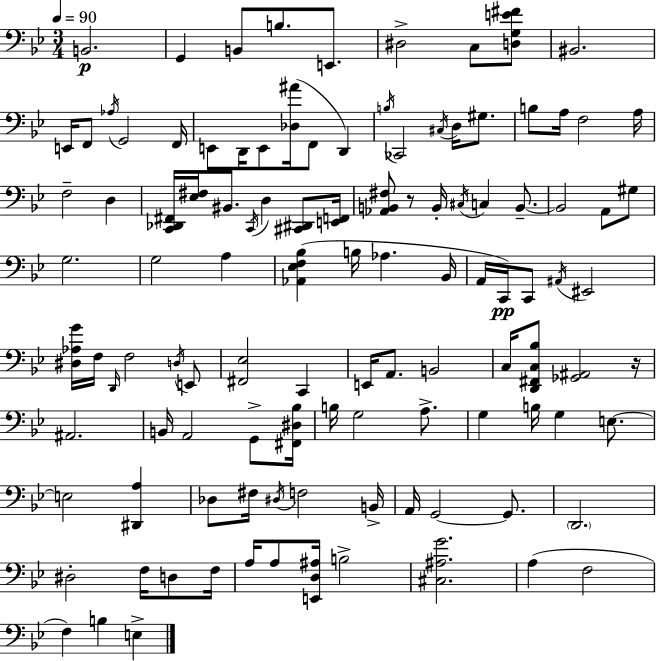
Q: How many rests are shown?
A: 2